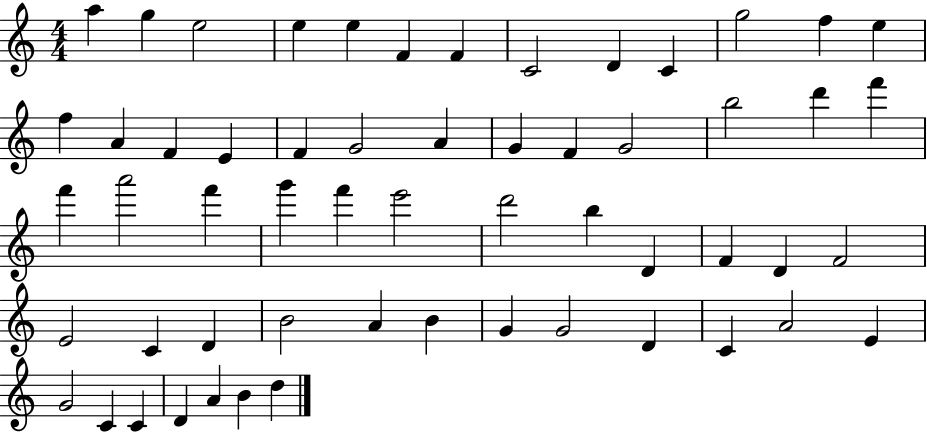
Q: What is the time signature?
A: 4/4